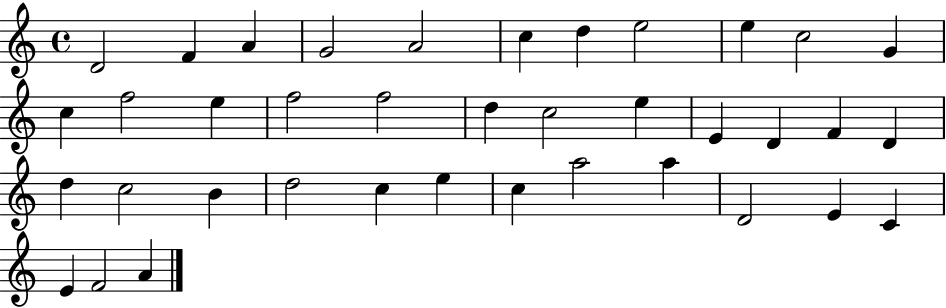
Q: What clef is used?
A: treble